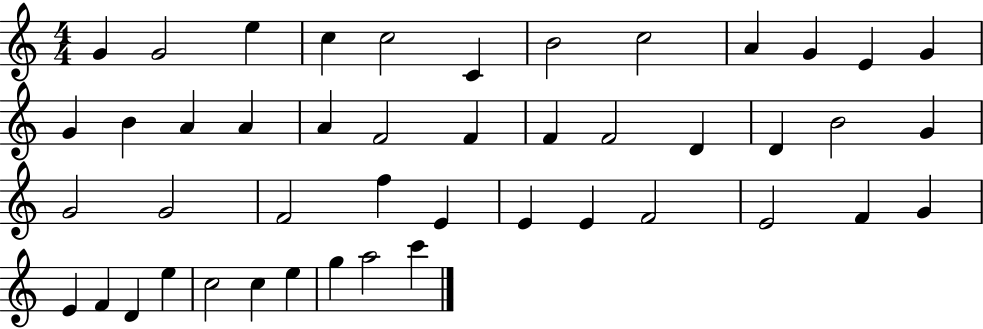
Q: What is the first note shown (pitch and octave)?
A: G4